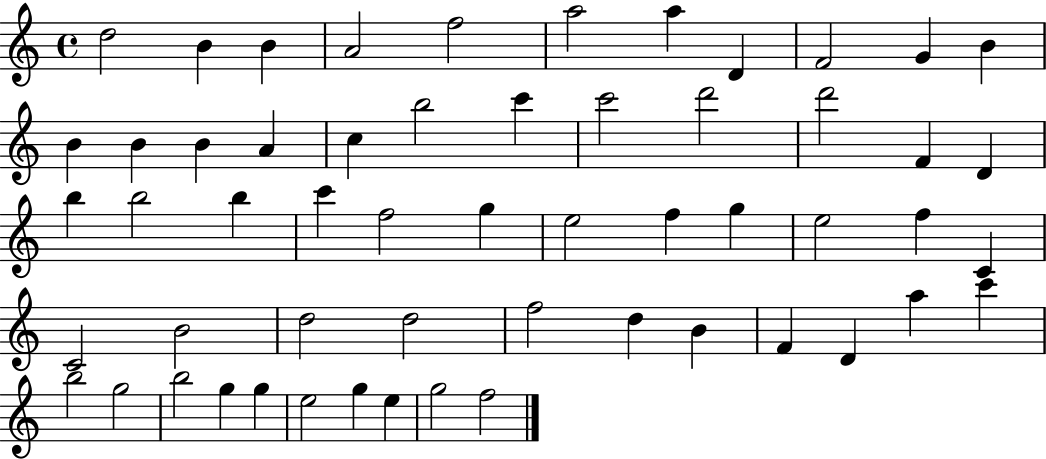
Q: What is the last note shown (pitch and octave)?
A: F5